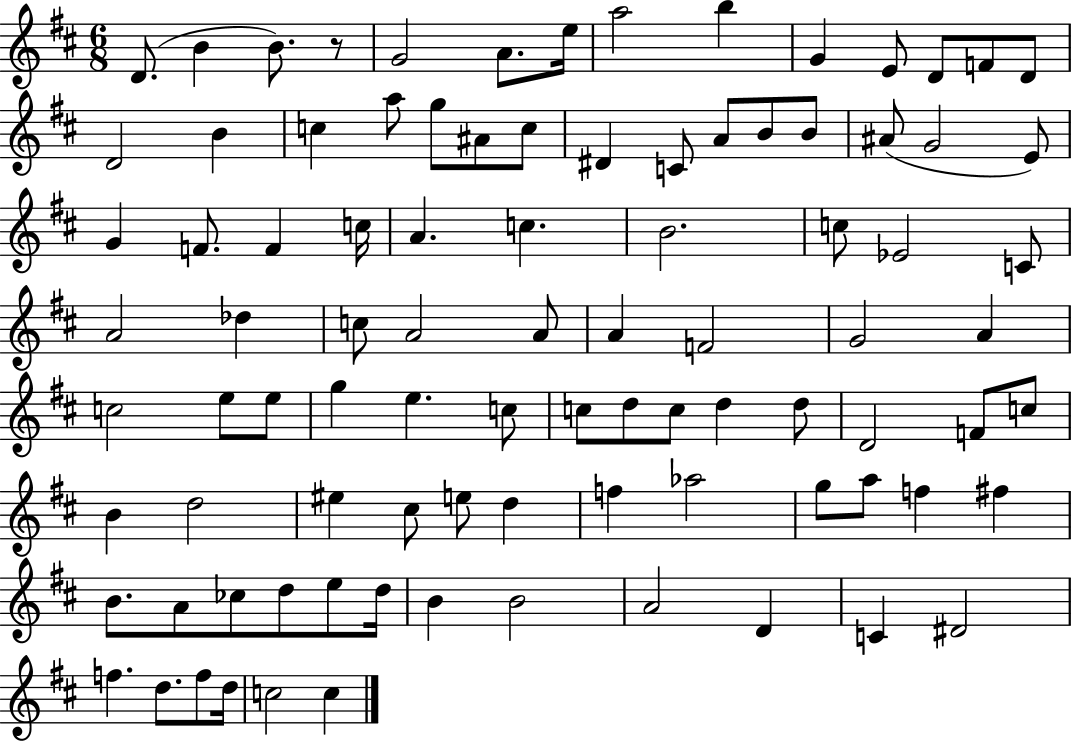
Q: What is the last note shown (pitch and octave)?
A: C5